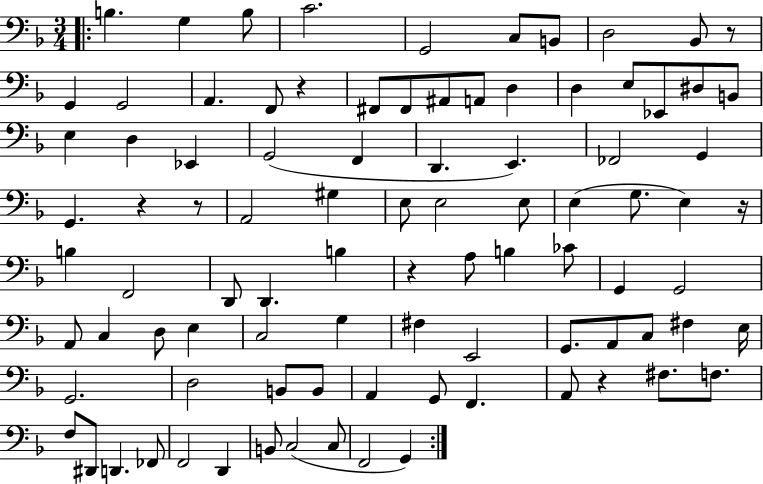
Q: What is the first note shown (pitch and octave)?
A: B3